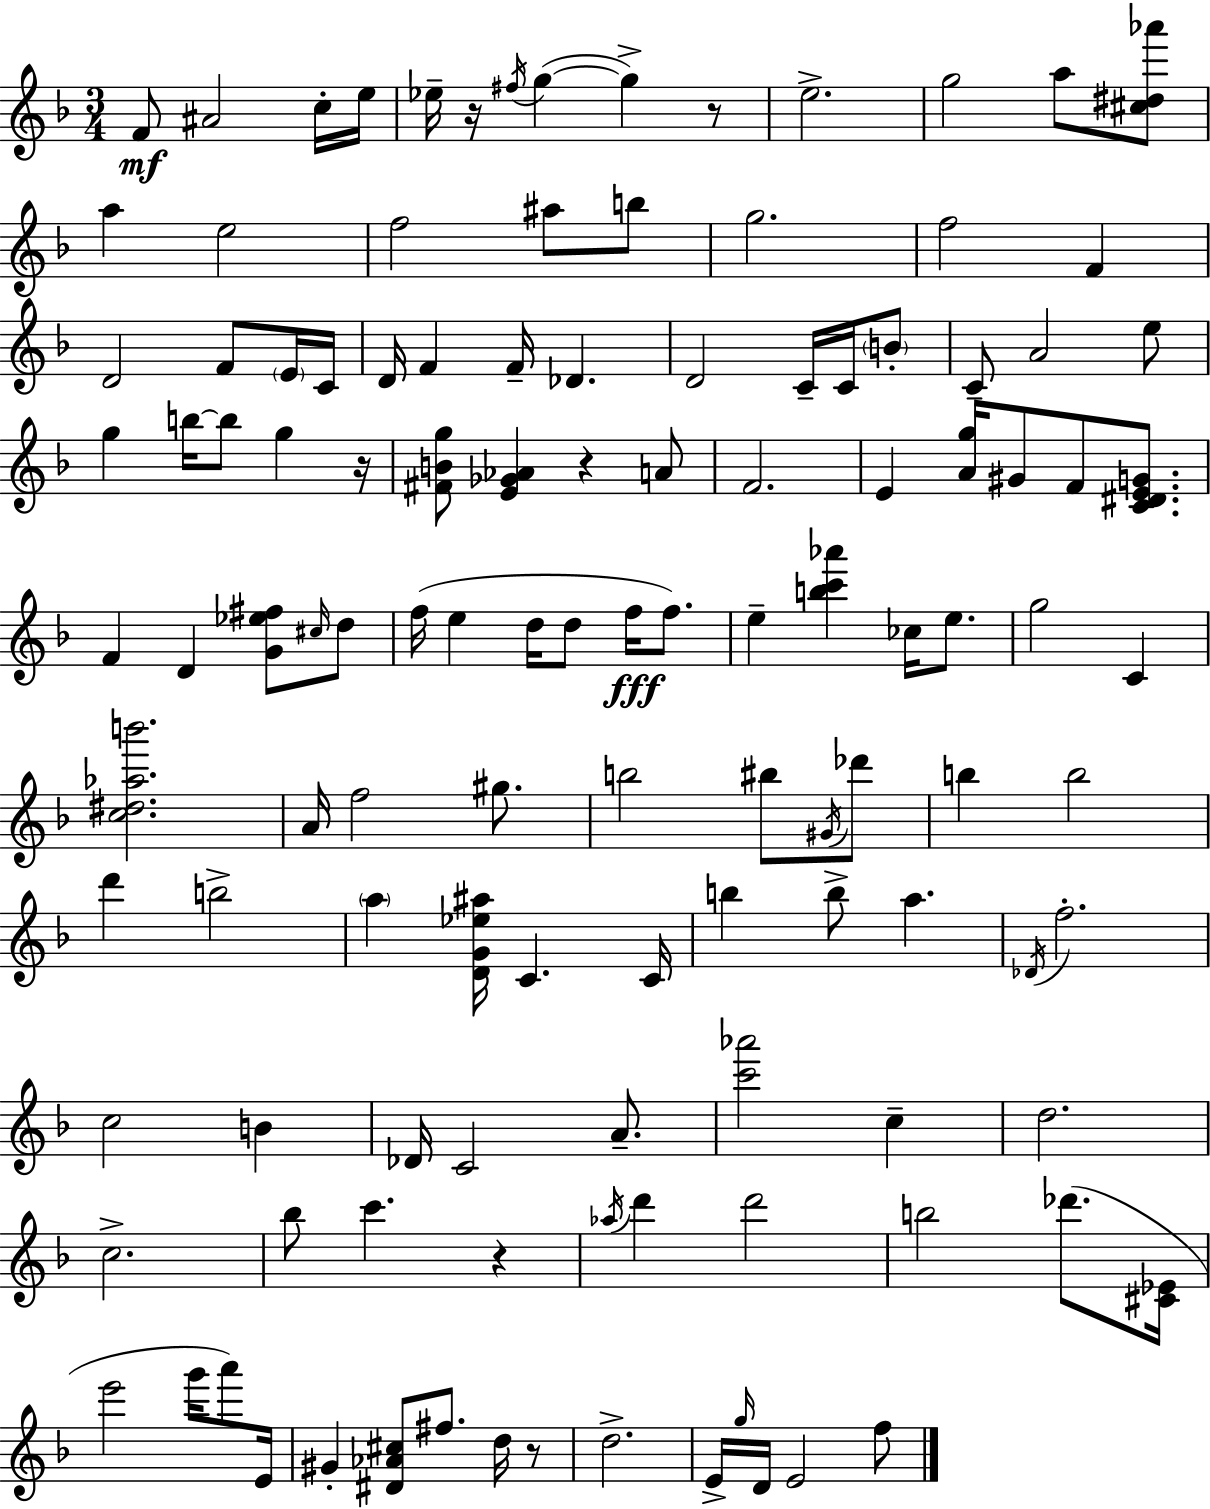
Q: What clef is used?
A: treble